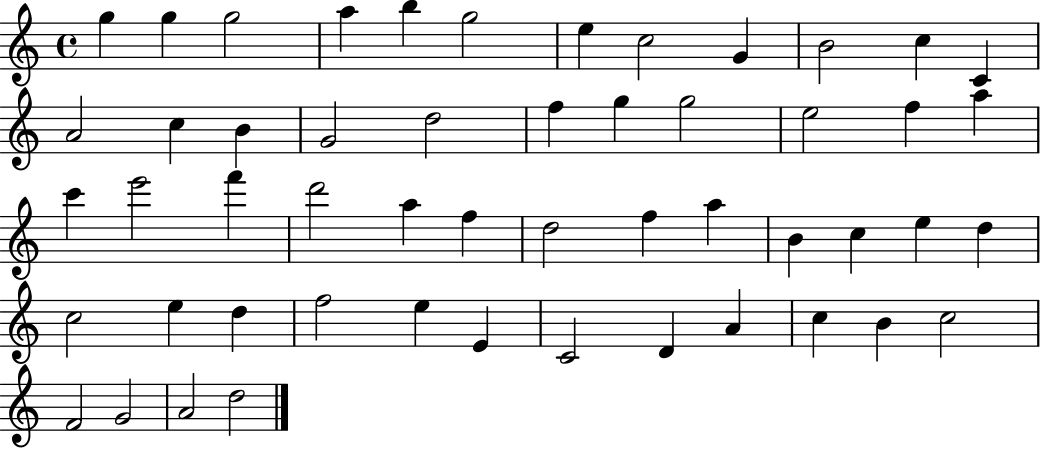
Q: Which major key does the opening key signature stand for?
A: C major